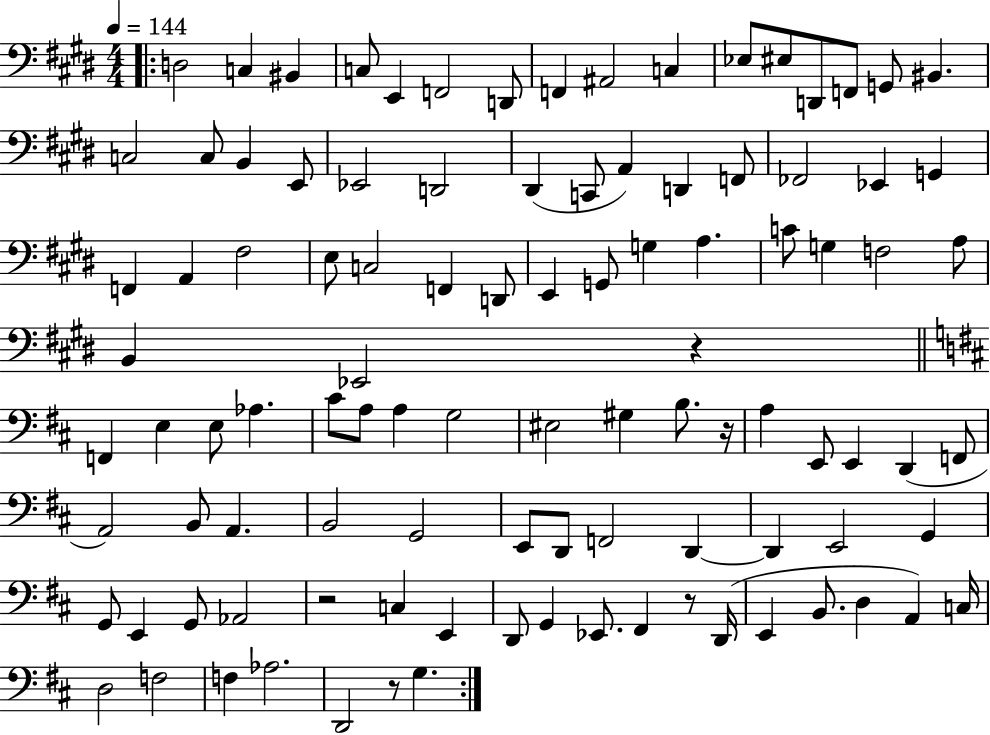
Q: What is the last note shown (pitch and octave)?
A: G3